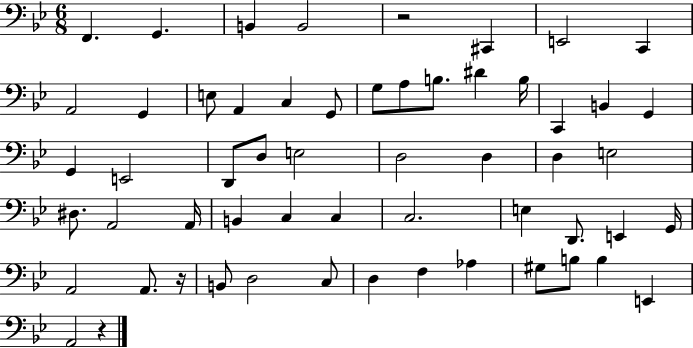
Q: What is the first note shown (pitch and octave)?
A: F2